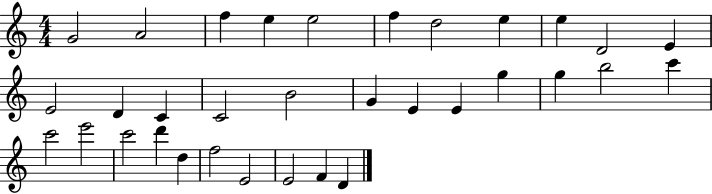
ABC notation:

X:1
T:
M:4/4
L:1/8
K:C
G4 A4 | f2 e2 e4 | f2 d4 e2 | e2 D4 E2 |
E4 D2 C2 | C4 B4 | G2 E2 E2 g2 | g2 b4 c'2 |
c'4 e'4 | c'4 d'2 d2 | f4 E4 | E4 F2 D2 |]